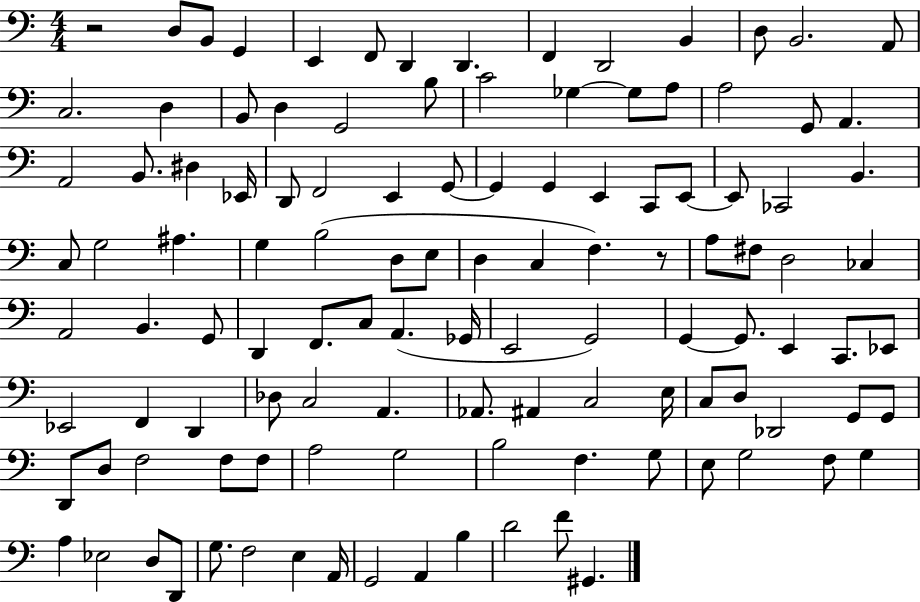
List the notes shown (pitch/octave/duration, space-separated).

R/h D3/e B2/e G2/q E2/q F2/e D2/q D2/q. F2/q D2/h B2/q D3/e B2/h. A2/e C3/h. D3/q B2/e D3/q G2/h B3/e C4/h Gb3/q Gb3/e A3/e A3/h G2/e A2/q. A2/h B2/e. D#3/q Eb2/s D2/e F2/h E2/q G2/e G2/q G2/q E2/q C2/e E2/e E2/e Cb2/h B2/q. C3/e G3/h A#3/q. G3/q B3/h D3/e E3/e D3/q C3/q F3/q. R/e A3/e F#3/e D3/h Cb3/q A2/h B2/q. G2/e D2/q F2/e. C3/e A2/q. Gb2/s E2/h G2/h G2/q G2/e. E2/q C2/e. Eb2/e Eb2/h F2/q D2/q Db3/e C3/h A2/q. Ab2/e. A#2/q C3/h E3/s C3/e D3/e Db2/h G2/e G2/e D2/e D3/e F3/h F3/e F3/e A3/h G3/h B3/h F3/q. G3/e E3/e G3/h F3/e G3/q A3/q Eb3/h D3/e D2/e G3/e. F3/h E3/q A2/s G2/h A2/q B3/q D4/h F4/e G#2/q.